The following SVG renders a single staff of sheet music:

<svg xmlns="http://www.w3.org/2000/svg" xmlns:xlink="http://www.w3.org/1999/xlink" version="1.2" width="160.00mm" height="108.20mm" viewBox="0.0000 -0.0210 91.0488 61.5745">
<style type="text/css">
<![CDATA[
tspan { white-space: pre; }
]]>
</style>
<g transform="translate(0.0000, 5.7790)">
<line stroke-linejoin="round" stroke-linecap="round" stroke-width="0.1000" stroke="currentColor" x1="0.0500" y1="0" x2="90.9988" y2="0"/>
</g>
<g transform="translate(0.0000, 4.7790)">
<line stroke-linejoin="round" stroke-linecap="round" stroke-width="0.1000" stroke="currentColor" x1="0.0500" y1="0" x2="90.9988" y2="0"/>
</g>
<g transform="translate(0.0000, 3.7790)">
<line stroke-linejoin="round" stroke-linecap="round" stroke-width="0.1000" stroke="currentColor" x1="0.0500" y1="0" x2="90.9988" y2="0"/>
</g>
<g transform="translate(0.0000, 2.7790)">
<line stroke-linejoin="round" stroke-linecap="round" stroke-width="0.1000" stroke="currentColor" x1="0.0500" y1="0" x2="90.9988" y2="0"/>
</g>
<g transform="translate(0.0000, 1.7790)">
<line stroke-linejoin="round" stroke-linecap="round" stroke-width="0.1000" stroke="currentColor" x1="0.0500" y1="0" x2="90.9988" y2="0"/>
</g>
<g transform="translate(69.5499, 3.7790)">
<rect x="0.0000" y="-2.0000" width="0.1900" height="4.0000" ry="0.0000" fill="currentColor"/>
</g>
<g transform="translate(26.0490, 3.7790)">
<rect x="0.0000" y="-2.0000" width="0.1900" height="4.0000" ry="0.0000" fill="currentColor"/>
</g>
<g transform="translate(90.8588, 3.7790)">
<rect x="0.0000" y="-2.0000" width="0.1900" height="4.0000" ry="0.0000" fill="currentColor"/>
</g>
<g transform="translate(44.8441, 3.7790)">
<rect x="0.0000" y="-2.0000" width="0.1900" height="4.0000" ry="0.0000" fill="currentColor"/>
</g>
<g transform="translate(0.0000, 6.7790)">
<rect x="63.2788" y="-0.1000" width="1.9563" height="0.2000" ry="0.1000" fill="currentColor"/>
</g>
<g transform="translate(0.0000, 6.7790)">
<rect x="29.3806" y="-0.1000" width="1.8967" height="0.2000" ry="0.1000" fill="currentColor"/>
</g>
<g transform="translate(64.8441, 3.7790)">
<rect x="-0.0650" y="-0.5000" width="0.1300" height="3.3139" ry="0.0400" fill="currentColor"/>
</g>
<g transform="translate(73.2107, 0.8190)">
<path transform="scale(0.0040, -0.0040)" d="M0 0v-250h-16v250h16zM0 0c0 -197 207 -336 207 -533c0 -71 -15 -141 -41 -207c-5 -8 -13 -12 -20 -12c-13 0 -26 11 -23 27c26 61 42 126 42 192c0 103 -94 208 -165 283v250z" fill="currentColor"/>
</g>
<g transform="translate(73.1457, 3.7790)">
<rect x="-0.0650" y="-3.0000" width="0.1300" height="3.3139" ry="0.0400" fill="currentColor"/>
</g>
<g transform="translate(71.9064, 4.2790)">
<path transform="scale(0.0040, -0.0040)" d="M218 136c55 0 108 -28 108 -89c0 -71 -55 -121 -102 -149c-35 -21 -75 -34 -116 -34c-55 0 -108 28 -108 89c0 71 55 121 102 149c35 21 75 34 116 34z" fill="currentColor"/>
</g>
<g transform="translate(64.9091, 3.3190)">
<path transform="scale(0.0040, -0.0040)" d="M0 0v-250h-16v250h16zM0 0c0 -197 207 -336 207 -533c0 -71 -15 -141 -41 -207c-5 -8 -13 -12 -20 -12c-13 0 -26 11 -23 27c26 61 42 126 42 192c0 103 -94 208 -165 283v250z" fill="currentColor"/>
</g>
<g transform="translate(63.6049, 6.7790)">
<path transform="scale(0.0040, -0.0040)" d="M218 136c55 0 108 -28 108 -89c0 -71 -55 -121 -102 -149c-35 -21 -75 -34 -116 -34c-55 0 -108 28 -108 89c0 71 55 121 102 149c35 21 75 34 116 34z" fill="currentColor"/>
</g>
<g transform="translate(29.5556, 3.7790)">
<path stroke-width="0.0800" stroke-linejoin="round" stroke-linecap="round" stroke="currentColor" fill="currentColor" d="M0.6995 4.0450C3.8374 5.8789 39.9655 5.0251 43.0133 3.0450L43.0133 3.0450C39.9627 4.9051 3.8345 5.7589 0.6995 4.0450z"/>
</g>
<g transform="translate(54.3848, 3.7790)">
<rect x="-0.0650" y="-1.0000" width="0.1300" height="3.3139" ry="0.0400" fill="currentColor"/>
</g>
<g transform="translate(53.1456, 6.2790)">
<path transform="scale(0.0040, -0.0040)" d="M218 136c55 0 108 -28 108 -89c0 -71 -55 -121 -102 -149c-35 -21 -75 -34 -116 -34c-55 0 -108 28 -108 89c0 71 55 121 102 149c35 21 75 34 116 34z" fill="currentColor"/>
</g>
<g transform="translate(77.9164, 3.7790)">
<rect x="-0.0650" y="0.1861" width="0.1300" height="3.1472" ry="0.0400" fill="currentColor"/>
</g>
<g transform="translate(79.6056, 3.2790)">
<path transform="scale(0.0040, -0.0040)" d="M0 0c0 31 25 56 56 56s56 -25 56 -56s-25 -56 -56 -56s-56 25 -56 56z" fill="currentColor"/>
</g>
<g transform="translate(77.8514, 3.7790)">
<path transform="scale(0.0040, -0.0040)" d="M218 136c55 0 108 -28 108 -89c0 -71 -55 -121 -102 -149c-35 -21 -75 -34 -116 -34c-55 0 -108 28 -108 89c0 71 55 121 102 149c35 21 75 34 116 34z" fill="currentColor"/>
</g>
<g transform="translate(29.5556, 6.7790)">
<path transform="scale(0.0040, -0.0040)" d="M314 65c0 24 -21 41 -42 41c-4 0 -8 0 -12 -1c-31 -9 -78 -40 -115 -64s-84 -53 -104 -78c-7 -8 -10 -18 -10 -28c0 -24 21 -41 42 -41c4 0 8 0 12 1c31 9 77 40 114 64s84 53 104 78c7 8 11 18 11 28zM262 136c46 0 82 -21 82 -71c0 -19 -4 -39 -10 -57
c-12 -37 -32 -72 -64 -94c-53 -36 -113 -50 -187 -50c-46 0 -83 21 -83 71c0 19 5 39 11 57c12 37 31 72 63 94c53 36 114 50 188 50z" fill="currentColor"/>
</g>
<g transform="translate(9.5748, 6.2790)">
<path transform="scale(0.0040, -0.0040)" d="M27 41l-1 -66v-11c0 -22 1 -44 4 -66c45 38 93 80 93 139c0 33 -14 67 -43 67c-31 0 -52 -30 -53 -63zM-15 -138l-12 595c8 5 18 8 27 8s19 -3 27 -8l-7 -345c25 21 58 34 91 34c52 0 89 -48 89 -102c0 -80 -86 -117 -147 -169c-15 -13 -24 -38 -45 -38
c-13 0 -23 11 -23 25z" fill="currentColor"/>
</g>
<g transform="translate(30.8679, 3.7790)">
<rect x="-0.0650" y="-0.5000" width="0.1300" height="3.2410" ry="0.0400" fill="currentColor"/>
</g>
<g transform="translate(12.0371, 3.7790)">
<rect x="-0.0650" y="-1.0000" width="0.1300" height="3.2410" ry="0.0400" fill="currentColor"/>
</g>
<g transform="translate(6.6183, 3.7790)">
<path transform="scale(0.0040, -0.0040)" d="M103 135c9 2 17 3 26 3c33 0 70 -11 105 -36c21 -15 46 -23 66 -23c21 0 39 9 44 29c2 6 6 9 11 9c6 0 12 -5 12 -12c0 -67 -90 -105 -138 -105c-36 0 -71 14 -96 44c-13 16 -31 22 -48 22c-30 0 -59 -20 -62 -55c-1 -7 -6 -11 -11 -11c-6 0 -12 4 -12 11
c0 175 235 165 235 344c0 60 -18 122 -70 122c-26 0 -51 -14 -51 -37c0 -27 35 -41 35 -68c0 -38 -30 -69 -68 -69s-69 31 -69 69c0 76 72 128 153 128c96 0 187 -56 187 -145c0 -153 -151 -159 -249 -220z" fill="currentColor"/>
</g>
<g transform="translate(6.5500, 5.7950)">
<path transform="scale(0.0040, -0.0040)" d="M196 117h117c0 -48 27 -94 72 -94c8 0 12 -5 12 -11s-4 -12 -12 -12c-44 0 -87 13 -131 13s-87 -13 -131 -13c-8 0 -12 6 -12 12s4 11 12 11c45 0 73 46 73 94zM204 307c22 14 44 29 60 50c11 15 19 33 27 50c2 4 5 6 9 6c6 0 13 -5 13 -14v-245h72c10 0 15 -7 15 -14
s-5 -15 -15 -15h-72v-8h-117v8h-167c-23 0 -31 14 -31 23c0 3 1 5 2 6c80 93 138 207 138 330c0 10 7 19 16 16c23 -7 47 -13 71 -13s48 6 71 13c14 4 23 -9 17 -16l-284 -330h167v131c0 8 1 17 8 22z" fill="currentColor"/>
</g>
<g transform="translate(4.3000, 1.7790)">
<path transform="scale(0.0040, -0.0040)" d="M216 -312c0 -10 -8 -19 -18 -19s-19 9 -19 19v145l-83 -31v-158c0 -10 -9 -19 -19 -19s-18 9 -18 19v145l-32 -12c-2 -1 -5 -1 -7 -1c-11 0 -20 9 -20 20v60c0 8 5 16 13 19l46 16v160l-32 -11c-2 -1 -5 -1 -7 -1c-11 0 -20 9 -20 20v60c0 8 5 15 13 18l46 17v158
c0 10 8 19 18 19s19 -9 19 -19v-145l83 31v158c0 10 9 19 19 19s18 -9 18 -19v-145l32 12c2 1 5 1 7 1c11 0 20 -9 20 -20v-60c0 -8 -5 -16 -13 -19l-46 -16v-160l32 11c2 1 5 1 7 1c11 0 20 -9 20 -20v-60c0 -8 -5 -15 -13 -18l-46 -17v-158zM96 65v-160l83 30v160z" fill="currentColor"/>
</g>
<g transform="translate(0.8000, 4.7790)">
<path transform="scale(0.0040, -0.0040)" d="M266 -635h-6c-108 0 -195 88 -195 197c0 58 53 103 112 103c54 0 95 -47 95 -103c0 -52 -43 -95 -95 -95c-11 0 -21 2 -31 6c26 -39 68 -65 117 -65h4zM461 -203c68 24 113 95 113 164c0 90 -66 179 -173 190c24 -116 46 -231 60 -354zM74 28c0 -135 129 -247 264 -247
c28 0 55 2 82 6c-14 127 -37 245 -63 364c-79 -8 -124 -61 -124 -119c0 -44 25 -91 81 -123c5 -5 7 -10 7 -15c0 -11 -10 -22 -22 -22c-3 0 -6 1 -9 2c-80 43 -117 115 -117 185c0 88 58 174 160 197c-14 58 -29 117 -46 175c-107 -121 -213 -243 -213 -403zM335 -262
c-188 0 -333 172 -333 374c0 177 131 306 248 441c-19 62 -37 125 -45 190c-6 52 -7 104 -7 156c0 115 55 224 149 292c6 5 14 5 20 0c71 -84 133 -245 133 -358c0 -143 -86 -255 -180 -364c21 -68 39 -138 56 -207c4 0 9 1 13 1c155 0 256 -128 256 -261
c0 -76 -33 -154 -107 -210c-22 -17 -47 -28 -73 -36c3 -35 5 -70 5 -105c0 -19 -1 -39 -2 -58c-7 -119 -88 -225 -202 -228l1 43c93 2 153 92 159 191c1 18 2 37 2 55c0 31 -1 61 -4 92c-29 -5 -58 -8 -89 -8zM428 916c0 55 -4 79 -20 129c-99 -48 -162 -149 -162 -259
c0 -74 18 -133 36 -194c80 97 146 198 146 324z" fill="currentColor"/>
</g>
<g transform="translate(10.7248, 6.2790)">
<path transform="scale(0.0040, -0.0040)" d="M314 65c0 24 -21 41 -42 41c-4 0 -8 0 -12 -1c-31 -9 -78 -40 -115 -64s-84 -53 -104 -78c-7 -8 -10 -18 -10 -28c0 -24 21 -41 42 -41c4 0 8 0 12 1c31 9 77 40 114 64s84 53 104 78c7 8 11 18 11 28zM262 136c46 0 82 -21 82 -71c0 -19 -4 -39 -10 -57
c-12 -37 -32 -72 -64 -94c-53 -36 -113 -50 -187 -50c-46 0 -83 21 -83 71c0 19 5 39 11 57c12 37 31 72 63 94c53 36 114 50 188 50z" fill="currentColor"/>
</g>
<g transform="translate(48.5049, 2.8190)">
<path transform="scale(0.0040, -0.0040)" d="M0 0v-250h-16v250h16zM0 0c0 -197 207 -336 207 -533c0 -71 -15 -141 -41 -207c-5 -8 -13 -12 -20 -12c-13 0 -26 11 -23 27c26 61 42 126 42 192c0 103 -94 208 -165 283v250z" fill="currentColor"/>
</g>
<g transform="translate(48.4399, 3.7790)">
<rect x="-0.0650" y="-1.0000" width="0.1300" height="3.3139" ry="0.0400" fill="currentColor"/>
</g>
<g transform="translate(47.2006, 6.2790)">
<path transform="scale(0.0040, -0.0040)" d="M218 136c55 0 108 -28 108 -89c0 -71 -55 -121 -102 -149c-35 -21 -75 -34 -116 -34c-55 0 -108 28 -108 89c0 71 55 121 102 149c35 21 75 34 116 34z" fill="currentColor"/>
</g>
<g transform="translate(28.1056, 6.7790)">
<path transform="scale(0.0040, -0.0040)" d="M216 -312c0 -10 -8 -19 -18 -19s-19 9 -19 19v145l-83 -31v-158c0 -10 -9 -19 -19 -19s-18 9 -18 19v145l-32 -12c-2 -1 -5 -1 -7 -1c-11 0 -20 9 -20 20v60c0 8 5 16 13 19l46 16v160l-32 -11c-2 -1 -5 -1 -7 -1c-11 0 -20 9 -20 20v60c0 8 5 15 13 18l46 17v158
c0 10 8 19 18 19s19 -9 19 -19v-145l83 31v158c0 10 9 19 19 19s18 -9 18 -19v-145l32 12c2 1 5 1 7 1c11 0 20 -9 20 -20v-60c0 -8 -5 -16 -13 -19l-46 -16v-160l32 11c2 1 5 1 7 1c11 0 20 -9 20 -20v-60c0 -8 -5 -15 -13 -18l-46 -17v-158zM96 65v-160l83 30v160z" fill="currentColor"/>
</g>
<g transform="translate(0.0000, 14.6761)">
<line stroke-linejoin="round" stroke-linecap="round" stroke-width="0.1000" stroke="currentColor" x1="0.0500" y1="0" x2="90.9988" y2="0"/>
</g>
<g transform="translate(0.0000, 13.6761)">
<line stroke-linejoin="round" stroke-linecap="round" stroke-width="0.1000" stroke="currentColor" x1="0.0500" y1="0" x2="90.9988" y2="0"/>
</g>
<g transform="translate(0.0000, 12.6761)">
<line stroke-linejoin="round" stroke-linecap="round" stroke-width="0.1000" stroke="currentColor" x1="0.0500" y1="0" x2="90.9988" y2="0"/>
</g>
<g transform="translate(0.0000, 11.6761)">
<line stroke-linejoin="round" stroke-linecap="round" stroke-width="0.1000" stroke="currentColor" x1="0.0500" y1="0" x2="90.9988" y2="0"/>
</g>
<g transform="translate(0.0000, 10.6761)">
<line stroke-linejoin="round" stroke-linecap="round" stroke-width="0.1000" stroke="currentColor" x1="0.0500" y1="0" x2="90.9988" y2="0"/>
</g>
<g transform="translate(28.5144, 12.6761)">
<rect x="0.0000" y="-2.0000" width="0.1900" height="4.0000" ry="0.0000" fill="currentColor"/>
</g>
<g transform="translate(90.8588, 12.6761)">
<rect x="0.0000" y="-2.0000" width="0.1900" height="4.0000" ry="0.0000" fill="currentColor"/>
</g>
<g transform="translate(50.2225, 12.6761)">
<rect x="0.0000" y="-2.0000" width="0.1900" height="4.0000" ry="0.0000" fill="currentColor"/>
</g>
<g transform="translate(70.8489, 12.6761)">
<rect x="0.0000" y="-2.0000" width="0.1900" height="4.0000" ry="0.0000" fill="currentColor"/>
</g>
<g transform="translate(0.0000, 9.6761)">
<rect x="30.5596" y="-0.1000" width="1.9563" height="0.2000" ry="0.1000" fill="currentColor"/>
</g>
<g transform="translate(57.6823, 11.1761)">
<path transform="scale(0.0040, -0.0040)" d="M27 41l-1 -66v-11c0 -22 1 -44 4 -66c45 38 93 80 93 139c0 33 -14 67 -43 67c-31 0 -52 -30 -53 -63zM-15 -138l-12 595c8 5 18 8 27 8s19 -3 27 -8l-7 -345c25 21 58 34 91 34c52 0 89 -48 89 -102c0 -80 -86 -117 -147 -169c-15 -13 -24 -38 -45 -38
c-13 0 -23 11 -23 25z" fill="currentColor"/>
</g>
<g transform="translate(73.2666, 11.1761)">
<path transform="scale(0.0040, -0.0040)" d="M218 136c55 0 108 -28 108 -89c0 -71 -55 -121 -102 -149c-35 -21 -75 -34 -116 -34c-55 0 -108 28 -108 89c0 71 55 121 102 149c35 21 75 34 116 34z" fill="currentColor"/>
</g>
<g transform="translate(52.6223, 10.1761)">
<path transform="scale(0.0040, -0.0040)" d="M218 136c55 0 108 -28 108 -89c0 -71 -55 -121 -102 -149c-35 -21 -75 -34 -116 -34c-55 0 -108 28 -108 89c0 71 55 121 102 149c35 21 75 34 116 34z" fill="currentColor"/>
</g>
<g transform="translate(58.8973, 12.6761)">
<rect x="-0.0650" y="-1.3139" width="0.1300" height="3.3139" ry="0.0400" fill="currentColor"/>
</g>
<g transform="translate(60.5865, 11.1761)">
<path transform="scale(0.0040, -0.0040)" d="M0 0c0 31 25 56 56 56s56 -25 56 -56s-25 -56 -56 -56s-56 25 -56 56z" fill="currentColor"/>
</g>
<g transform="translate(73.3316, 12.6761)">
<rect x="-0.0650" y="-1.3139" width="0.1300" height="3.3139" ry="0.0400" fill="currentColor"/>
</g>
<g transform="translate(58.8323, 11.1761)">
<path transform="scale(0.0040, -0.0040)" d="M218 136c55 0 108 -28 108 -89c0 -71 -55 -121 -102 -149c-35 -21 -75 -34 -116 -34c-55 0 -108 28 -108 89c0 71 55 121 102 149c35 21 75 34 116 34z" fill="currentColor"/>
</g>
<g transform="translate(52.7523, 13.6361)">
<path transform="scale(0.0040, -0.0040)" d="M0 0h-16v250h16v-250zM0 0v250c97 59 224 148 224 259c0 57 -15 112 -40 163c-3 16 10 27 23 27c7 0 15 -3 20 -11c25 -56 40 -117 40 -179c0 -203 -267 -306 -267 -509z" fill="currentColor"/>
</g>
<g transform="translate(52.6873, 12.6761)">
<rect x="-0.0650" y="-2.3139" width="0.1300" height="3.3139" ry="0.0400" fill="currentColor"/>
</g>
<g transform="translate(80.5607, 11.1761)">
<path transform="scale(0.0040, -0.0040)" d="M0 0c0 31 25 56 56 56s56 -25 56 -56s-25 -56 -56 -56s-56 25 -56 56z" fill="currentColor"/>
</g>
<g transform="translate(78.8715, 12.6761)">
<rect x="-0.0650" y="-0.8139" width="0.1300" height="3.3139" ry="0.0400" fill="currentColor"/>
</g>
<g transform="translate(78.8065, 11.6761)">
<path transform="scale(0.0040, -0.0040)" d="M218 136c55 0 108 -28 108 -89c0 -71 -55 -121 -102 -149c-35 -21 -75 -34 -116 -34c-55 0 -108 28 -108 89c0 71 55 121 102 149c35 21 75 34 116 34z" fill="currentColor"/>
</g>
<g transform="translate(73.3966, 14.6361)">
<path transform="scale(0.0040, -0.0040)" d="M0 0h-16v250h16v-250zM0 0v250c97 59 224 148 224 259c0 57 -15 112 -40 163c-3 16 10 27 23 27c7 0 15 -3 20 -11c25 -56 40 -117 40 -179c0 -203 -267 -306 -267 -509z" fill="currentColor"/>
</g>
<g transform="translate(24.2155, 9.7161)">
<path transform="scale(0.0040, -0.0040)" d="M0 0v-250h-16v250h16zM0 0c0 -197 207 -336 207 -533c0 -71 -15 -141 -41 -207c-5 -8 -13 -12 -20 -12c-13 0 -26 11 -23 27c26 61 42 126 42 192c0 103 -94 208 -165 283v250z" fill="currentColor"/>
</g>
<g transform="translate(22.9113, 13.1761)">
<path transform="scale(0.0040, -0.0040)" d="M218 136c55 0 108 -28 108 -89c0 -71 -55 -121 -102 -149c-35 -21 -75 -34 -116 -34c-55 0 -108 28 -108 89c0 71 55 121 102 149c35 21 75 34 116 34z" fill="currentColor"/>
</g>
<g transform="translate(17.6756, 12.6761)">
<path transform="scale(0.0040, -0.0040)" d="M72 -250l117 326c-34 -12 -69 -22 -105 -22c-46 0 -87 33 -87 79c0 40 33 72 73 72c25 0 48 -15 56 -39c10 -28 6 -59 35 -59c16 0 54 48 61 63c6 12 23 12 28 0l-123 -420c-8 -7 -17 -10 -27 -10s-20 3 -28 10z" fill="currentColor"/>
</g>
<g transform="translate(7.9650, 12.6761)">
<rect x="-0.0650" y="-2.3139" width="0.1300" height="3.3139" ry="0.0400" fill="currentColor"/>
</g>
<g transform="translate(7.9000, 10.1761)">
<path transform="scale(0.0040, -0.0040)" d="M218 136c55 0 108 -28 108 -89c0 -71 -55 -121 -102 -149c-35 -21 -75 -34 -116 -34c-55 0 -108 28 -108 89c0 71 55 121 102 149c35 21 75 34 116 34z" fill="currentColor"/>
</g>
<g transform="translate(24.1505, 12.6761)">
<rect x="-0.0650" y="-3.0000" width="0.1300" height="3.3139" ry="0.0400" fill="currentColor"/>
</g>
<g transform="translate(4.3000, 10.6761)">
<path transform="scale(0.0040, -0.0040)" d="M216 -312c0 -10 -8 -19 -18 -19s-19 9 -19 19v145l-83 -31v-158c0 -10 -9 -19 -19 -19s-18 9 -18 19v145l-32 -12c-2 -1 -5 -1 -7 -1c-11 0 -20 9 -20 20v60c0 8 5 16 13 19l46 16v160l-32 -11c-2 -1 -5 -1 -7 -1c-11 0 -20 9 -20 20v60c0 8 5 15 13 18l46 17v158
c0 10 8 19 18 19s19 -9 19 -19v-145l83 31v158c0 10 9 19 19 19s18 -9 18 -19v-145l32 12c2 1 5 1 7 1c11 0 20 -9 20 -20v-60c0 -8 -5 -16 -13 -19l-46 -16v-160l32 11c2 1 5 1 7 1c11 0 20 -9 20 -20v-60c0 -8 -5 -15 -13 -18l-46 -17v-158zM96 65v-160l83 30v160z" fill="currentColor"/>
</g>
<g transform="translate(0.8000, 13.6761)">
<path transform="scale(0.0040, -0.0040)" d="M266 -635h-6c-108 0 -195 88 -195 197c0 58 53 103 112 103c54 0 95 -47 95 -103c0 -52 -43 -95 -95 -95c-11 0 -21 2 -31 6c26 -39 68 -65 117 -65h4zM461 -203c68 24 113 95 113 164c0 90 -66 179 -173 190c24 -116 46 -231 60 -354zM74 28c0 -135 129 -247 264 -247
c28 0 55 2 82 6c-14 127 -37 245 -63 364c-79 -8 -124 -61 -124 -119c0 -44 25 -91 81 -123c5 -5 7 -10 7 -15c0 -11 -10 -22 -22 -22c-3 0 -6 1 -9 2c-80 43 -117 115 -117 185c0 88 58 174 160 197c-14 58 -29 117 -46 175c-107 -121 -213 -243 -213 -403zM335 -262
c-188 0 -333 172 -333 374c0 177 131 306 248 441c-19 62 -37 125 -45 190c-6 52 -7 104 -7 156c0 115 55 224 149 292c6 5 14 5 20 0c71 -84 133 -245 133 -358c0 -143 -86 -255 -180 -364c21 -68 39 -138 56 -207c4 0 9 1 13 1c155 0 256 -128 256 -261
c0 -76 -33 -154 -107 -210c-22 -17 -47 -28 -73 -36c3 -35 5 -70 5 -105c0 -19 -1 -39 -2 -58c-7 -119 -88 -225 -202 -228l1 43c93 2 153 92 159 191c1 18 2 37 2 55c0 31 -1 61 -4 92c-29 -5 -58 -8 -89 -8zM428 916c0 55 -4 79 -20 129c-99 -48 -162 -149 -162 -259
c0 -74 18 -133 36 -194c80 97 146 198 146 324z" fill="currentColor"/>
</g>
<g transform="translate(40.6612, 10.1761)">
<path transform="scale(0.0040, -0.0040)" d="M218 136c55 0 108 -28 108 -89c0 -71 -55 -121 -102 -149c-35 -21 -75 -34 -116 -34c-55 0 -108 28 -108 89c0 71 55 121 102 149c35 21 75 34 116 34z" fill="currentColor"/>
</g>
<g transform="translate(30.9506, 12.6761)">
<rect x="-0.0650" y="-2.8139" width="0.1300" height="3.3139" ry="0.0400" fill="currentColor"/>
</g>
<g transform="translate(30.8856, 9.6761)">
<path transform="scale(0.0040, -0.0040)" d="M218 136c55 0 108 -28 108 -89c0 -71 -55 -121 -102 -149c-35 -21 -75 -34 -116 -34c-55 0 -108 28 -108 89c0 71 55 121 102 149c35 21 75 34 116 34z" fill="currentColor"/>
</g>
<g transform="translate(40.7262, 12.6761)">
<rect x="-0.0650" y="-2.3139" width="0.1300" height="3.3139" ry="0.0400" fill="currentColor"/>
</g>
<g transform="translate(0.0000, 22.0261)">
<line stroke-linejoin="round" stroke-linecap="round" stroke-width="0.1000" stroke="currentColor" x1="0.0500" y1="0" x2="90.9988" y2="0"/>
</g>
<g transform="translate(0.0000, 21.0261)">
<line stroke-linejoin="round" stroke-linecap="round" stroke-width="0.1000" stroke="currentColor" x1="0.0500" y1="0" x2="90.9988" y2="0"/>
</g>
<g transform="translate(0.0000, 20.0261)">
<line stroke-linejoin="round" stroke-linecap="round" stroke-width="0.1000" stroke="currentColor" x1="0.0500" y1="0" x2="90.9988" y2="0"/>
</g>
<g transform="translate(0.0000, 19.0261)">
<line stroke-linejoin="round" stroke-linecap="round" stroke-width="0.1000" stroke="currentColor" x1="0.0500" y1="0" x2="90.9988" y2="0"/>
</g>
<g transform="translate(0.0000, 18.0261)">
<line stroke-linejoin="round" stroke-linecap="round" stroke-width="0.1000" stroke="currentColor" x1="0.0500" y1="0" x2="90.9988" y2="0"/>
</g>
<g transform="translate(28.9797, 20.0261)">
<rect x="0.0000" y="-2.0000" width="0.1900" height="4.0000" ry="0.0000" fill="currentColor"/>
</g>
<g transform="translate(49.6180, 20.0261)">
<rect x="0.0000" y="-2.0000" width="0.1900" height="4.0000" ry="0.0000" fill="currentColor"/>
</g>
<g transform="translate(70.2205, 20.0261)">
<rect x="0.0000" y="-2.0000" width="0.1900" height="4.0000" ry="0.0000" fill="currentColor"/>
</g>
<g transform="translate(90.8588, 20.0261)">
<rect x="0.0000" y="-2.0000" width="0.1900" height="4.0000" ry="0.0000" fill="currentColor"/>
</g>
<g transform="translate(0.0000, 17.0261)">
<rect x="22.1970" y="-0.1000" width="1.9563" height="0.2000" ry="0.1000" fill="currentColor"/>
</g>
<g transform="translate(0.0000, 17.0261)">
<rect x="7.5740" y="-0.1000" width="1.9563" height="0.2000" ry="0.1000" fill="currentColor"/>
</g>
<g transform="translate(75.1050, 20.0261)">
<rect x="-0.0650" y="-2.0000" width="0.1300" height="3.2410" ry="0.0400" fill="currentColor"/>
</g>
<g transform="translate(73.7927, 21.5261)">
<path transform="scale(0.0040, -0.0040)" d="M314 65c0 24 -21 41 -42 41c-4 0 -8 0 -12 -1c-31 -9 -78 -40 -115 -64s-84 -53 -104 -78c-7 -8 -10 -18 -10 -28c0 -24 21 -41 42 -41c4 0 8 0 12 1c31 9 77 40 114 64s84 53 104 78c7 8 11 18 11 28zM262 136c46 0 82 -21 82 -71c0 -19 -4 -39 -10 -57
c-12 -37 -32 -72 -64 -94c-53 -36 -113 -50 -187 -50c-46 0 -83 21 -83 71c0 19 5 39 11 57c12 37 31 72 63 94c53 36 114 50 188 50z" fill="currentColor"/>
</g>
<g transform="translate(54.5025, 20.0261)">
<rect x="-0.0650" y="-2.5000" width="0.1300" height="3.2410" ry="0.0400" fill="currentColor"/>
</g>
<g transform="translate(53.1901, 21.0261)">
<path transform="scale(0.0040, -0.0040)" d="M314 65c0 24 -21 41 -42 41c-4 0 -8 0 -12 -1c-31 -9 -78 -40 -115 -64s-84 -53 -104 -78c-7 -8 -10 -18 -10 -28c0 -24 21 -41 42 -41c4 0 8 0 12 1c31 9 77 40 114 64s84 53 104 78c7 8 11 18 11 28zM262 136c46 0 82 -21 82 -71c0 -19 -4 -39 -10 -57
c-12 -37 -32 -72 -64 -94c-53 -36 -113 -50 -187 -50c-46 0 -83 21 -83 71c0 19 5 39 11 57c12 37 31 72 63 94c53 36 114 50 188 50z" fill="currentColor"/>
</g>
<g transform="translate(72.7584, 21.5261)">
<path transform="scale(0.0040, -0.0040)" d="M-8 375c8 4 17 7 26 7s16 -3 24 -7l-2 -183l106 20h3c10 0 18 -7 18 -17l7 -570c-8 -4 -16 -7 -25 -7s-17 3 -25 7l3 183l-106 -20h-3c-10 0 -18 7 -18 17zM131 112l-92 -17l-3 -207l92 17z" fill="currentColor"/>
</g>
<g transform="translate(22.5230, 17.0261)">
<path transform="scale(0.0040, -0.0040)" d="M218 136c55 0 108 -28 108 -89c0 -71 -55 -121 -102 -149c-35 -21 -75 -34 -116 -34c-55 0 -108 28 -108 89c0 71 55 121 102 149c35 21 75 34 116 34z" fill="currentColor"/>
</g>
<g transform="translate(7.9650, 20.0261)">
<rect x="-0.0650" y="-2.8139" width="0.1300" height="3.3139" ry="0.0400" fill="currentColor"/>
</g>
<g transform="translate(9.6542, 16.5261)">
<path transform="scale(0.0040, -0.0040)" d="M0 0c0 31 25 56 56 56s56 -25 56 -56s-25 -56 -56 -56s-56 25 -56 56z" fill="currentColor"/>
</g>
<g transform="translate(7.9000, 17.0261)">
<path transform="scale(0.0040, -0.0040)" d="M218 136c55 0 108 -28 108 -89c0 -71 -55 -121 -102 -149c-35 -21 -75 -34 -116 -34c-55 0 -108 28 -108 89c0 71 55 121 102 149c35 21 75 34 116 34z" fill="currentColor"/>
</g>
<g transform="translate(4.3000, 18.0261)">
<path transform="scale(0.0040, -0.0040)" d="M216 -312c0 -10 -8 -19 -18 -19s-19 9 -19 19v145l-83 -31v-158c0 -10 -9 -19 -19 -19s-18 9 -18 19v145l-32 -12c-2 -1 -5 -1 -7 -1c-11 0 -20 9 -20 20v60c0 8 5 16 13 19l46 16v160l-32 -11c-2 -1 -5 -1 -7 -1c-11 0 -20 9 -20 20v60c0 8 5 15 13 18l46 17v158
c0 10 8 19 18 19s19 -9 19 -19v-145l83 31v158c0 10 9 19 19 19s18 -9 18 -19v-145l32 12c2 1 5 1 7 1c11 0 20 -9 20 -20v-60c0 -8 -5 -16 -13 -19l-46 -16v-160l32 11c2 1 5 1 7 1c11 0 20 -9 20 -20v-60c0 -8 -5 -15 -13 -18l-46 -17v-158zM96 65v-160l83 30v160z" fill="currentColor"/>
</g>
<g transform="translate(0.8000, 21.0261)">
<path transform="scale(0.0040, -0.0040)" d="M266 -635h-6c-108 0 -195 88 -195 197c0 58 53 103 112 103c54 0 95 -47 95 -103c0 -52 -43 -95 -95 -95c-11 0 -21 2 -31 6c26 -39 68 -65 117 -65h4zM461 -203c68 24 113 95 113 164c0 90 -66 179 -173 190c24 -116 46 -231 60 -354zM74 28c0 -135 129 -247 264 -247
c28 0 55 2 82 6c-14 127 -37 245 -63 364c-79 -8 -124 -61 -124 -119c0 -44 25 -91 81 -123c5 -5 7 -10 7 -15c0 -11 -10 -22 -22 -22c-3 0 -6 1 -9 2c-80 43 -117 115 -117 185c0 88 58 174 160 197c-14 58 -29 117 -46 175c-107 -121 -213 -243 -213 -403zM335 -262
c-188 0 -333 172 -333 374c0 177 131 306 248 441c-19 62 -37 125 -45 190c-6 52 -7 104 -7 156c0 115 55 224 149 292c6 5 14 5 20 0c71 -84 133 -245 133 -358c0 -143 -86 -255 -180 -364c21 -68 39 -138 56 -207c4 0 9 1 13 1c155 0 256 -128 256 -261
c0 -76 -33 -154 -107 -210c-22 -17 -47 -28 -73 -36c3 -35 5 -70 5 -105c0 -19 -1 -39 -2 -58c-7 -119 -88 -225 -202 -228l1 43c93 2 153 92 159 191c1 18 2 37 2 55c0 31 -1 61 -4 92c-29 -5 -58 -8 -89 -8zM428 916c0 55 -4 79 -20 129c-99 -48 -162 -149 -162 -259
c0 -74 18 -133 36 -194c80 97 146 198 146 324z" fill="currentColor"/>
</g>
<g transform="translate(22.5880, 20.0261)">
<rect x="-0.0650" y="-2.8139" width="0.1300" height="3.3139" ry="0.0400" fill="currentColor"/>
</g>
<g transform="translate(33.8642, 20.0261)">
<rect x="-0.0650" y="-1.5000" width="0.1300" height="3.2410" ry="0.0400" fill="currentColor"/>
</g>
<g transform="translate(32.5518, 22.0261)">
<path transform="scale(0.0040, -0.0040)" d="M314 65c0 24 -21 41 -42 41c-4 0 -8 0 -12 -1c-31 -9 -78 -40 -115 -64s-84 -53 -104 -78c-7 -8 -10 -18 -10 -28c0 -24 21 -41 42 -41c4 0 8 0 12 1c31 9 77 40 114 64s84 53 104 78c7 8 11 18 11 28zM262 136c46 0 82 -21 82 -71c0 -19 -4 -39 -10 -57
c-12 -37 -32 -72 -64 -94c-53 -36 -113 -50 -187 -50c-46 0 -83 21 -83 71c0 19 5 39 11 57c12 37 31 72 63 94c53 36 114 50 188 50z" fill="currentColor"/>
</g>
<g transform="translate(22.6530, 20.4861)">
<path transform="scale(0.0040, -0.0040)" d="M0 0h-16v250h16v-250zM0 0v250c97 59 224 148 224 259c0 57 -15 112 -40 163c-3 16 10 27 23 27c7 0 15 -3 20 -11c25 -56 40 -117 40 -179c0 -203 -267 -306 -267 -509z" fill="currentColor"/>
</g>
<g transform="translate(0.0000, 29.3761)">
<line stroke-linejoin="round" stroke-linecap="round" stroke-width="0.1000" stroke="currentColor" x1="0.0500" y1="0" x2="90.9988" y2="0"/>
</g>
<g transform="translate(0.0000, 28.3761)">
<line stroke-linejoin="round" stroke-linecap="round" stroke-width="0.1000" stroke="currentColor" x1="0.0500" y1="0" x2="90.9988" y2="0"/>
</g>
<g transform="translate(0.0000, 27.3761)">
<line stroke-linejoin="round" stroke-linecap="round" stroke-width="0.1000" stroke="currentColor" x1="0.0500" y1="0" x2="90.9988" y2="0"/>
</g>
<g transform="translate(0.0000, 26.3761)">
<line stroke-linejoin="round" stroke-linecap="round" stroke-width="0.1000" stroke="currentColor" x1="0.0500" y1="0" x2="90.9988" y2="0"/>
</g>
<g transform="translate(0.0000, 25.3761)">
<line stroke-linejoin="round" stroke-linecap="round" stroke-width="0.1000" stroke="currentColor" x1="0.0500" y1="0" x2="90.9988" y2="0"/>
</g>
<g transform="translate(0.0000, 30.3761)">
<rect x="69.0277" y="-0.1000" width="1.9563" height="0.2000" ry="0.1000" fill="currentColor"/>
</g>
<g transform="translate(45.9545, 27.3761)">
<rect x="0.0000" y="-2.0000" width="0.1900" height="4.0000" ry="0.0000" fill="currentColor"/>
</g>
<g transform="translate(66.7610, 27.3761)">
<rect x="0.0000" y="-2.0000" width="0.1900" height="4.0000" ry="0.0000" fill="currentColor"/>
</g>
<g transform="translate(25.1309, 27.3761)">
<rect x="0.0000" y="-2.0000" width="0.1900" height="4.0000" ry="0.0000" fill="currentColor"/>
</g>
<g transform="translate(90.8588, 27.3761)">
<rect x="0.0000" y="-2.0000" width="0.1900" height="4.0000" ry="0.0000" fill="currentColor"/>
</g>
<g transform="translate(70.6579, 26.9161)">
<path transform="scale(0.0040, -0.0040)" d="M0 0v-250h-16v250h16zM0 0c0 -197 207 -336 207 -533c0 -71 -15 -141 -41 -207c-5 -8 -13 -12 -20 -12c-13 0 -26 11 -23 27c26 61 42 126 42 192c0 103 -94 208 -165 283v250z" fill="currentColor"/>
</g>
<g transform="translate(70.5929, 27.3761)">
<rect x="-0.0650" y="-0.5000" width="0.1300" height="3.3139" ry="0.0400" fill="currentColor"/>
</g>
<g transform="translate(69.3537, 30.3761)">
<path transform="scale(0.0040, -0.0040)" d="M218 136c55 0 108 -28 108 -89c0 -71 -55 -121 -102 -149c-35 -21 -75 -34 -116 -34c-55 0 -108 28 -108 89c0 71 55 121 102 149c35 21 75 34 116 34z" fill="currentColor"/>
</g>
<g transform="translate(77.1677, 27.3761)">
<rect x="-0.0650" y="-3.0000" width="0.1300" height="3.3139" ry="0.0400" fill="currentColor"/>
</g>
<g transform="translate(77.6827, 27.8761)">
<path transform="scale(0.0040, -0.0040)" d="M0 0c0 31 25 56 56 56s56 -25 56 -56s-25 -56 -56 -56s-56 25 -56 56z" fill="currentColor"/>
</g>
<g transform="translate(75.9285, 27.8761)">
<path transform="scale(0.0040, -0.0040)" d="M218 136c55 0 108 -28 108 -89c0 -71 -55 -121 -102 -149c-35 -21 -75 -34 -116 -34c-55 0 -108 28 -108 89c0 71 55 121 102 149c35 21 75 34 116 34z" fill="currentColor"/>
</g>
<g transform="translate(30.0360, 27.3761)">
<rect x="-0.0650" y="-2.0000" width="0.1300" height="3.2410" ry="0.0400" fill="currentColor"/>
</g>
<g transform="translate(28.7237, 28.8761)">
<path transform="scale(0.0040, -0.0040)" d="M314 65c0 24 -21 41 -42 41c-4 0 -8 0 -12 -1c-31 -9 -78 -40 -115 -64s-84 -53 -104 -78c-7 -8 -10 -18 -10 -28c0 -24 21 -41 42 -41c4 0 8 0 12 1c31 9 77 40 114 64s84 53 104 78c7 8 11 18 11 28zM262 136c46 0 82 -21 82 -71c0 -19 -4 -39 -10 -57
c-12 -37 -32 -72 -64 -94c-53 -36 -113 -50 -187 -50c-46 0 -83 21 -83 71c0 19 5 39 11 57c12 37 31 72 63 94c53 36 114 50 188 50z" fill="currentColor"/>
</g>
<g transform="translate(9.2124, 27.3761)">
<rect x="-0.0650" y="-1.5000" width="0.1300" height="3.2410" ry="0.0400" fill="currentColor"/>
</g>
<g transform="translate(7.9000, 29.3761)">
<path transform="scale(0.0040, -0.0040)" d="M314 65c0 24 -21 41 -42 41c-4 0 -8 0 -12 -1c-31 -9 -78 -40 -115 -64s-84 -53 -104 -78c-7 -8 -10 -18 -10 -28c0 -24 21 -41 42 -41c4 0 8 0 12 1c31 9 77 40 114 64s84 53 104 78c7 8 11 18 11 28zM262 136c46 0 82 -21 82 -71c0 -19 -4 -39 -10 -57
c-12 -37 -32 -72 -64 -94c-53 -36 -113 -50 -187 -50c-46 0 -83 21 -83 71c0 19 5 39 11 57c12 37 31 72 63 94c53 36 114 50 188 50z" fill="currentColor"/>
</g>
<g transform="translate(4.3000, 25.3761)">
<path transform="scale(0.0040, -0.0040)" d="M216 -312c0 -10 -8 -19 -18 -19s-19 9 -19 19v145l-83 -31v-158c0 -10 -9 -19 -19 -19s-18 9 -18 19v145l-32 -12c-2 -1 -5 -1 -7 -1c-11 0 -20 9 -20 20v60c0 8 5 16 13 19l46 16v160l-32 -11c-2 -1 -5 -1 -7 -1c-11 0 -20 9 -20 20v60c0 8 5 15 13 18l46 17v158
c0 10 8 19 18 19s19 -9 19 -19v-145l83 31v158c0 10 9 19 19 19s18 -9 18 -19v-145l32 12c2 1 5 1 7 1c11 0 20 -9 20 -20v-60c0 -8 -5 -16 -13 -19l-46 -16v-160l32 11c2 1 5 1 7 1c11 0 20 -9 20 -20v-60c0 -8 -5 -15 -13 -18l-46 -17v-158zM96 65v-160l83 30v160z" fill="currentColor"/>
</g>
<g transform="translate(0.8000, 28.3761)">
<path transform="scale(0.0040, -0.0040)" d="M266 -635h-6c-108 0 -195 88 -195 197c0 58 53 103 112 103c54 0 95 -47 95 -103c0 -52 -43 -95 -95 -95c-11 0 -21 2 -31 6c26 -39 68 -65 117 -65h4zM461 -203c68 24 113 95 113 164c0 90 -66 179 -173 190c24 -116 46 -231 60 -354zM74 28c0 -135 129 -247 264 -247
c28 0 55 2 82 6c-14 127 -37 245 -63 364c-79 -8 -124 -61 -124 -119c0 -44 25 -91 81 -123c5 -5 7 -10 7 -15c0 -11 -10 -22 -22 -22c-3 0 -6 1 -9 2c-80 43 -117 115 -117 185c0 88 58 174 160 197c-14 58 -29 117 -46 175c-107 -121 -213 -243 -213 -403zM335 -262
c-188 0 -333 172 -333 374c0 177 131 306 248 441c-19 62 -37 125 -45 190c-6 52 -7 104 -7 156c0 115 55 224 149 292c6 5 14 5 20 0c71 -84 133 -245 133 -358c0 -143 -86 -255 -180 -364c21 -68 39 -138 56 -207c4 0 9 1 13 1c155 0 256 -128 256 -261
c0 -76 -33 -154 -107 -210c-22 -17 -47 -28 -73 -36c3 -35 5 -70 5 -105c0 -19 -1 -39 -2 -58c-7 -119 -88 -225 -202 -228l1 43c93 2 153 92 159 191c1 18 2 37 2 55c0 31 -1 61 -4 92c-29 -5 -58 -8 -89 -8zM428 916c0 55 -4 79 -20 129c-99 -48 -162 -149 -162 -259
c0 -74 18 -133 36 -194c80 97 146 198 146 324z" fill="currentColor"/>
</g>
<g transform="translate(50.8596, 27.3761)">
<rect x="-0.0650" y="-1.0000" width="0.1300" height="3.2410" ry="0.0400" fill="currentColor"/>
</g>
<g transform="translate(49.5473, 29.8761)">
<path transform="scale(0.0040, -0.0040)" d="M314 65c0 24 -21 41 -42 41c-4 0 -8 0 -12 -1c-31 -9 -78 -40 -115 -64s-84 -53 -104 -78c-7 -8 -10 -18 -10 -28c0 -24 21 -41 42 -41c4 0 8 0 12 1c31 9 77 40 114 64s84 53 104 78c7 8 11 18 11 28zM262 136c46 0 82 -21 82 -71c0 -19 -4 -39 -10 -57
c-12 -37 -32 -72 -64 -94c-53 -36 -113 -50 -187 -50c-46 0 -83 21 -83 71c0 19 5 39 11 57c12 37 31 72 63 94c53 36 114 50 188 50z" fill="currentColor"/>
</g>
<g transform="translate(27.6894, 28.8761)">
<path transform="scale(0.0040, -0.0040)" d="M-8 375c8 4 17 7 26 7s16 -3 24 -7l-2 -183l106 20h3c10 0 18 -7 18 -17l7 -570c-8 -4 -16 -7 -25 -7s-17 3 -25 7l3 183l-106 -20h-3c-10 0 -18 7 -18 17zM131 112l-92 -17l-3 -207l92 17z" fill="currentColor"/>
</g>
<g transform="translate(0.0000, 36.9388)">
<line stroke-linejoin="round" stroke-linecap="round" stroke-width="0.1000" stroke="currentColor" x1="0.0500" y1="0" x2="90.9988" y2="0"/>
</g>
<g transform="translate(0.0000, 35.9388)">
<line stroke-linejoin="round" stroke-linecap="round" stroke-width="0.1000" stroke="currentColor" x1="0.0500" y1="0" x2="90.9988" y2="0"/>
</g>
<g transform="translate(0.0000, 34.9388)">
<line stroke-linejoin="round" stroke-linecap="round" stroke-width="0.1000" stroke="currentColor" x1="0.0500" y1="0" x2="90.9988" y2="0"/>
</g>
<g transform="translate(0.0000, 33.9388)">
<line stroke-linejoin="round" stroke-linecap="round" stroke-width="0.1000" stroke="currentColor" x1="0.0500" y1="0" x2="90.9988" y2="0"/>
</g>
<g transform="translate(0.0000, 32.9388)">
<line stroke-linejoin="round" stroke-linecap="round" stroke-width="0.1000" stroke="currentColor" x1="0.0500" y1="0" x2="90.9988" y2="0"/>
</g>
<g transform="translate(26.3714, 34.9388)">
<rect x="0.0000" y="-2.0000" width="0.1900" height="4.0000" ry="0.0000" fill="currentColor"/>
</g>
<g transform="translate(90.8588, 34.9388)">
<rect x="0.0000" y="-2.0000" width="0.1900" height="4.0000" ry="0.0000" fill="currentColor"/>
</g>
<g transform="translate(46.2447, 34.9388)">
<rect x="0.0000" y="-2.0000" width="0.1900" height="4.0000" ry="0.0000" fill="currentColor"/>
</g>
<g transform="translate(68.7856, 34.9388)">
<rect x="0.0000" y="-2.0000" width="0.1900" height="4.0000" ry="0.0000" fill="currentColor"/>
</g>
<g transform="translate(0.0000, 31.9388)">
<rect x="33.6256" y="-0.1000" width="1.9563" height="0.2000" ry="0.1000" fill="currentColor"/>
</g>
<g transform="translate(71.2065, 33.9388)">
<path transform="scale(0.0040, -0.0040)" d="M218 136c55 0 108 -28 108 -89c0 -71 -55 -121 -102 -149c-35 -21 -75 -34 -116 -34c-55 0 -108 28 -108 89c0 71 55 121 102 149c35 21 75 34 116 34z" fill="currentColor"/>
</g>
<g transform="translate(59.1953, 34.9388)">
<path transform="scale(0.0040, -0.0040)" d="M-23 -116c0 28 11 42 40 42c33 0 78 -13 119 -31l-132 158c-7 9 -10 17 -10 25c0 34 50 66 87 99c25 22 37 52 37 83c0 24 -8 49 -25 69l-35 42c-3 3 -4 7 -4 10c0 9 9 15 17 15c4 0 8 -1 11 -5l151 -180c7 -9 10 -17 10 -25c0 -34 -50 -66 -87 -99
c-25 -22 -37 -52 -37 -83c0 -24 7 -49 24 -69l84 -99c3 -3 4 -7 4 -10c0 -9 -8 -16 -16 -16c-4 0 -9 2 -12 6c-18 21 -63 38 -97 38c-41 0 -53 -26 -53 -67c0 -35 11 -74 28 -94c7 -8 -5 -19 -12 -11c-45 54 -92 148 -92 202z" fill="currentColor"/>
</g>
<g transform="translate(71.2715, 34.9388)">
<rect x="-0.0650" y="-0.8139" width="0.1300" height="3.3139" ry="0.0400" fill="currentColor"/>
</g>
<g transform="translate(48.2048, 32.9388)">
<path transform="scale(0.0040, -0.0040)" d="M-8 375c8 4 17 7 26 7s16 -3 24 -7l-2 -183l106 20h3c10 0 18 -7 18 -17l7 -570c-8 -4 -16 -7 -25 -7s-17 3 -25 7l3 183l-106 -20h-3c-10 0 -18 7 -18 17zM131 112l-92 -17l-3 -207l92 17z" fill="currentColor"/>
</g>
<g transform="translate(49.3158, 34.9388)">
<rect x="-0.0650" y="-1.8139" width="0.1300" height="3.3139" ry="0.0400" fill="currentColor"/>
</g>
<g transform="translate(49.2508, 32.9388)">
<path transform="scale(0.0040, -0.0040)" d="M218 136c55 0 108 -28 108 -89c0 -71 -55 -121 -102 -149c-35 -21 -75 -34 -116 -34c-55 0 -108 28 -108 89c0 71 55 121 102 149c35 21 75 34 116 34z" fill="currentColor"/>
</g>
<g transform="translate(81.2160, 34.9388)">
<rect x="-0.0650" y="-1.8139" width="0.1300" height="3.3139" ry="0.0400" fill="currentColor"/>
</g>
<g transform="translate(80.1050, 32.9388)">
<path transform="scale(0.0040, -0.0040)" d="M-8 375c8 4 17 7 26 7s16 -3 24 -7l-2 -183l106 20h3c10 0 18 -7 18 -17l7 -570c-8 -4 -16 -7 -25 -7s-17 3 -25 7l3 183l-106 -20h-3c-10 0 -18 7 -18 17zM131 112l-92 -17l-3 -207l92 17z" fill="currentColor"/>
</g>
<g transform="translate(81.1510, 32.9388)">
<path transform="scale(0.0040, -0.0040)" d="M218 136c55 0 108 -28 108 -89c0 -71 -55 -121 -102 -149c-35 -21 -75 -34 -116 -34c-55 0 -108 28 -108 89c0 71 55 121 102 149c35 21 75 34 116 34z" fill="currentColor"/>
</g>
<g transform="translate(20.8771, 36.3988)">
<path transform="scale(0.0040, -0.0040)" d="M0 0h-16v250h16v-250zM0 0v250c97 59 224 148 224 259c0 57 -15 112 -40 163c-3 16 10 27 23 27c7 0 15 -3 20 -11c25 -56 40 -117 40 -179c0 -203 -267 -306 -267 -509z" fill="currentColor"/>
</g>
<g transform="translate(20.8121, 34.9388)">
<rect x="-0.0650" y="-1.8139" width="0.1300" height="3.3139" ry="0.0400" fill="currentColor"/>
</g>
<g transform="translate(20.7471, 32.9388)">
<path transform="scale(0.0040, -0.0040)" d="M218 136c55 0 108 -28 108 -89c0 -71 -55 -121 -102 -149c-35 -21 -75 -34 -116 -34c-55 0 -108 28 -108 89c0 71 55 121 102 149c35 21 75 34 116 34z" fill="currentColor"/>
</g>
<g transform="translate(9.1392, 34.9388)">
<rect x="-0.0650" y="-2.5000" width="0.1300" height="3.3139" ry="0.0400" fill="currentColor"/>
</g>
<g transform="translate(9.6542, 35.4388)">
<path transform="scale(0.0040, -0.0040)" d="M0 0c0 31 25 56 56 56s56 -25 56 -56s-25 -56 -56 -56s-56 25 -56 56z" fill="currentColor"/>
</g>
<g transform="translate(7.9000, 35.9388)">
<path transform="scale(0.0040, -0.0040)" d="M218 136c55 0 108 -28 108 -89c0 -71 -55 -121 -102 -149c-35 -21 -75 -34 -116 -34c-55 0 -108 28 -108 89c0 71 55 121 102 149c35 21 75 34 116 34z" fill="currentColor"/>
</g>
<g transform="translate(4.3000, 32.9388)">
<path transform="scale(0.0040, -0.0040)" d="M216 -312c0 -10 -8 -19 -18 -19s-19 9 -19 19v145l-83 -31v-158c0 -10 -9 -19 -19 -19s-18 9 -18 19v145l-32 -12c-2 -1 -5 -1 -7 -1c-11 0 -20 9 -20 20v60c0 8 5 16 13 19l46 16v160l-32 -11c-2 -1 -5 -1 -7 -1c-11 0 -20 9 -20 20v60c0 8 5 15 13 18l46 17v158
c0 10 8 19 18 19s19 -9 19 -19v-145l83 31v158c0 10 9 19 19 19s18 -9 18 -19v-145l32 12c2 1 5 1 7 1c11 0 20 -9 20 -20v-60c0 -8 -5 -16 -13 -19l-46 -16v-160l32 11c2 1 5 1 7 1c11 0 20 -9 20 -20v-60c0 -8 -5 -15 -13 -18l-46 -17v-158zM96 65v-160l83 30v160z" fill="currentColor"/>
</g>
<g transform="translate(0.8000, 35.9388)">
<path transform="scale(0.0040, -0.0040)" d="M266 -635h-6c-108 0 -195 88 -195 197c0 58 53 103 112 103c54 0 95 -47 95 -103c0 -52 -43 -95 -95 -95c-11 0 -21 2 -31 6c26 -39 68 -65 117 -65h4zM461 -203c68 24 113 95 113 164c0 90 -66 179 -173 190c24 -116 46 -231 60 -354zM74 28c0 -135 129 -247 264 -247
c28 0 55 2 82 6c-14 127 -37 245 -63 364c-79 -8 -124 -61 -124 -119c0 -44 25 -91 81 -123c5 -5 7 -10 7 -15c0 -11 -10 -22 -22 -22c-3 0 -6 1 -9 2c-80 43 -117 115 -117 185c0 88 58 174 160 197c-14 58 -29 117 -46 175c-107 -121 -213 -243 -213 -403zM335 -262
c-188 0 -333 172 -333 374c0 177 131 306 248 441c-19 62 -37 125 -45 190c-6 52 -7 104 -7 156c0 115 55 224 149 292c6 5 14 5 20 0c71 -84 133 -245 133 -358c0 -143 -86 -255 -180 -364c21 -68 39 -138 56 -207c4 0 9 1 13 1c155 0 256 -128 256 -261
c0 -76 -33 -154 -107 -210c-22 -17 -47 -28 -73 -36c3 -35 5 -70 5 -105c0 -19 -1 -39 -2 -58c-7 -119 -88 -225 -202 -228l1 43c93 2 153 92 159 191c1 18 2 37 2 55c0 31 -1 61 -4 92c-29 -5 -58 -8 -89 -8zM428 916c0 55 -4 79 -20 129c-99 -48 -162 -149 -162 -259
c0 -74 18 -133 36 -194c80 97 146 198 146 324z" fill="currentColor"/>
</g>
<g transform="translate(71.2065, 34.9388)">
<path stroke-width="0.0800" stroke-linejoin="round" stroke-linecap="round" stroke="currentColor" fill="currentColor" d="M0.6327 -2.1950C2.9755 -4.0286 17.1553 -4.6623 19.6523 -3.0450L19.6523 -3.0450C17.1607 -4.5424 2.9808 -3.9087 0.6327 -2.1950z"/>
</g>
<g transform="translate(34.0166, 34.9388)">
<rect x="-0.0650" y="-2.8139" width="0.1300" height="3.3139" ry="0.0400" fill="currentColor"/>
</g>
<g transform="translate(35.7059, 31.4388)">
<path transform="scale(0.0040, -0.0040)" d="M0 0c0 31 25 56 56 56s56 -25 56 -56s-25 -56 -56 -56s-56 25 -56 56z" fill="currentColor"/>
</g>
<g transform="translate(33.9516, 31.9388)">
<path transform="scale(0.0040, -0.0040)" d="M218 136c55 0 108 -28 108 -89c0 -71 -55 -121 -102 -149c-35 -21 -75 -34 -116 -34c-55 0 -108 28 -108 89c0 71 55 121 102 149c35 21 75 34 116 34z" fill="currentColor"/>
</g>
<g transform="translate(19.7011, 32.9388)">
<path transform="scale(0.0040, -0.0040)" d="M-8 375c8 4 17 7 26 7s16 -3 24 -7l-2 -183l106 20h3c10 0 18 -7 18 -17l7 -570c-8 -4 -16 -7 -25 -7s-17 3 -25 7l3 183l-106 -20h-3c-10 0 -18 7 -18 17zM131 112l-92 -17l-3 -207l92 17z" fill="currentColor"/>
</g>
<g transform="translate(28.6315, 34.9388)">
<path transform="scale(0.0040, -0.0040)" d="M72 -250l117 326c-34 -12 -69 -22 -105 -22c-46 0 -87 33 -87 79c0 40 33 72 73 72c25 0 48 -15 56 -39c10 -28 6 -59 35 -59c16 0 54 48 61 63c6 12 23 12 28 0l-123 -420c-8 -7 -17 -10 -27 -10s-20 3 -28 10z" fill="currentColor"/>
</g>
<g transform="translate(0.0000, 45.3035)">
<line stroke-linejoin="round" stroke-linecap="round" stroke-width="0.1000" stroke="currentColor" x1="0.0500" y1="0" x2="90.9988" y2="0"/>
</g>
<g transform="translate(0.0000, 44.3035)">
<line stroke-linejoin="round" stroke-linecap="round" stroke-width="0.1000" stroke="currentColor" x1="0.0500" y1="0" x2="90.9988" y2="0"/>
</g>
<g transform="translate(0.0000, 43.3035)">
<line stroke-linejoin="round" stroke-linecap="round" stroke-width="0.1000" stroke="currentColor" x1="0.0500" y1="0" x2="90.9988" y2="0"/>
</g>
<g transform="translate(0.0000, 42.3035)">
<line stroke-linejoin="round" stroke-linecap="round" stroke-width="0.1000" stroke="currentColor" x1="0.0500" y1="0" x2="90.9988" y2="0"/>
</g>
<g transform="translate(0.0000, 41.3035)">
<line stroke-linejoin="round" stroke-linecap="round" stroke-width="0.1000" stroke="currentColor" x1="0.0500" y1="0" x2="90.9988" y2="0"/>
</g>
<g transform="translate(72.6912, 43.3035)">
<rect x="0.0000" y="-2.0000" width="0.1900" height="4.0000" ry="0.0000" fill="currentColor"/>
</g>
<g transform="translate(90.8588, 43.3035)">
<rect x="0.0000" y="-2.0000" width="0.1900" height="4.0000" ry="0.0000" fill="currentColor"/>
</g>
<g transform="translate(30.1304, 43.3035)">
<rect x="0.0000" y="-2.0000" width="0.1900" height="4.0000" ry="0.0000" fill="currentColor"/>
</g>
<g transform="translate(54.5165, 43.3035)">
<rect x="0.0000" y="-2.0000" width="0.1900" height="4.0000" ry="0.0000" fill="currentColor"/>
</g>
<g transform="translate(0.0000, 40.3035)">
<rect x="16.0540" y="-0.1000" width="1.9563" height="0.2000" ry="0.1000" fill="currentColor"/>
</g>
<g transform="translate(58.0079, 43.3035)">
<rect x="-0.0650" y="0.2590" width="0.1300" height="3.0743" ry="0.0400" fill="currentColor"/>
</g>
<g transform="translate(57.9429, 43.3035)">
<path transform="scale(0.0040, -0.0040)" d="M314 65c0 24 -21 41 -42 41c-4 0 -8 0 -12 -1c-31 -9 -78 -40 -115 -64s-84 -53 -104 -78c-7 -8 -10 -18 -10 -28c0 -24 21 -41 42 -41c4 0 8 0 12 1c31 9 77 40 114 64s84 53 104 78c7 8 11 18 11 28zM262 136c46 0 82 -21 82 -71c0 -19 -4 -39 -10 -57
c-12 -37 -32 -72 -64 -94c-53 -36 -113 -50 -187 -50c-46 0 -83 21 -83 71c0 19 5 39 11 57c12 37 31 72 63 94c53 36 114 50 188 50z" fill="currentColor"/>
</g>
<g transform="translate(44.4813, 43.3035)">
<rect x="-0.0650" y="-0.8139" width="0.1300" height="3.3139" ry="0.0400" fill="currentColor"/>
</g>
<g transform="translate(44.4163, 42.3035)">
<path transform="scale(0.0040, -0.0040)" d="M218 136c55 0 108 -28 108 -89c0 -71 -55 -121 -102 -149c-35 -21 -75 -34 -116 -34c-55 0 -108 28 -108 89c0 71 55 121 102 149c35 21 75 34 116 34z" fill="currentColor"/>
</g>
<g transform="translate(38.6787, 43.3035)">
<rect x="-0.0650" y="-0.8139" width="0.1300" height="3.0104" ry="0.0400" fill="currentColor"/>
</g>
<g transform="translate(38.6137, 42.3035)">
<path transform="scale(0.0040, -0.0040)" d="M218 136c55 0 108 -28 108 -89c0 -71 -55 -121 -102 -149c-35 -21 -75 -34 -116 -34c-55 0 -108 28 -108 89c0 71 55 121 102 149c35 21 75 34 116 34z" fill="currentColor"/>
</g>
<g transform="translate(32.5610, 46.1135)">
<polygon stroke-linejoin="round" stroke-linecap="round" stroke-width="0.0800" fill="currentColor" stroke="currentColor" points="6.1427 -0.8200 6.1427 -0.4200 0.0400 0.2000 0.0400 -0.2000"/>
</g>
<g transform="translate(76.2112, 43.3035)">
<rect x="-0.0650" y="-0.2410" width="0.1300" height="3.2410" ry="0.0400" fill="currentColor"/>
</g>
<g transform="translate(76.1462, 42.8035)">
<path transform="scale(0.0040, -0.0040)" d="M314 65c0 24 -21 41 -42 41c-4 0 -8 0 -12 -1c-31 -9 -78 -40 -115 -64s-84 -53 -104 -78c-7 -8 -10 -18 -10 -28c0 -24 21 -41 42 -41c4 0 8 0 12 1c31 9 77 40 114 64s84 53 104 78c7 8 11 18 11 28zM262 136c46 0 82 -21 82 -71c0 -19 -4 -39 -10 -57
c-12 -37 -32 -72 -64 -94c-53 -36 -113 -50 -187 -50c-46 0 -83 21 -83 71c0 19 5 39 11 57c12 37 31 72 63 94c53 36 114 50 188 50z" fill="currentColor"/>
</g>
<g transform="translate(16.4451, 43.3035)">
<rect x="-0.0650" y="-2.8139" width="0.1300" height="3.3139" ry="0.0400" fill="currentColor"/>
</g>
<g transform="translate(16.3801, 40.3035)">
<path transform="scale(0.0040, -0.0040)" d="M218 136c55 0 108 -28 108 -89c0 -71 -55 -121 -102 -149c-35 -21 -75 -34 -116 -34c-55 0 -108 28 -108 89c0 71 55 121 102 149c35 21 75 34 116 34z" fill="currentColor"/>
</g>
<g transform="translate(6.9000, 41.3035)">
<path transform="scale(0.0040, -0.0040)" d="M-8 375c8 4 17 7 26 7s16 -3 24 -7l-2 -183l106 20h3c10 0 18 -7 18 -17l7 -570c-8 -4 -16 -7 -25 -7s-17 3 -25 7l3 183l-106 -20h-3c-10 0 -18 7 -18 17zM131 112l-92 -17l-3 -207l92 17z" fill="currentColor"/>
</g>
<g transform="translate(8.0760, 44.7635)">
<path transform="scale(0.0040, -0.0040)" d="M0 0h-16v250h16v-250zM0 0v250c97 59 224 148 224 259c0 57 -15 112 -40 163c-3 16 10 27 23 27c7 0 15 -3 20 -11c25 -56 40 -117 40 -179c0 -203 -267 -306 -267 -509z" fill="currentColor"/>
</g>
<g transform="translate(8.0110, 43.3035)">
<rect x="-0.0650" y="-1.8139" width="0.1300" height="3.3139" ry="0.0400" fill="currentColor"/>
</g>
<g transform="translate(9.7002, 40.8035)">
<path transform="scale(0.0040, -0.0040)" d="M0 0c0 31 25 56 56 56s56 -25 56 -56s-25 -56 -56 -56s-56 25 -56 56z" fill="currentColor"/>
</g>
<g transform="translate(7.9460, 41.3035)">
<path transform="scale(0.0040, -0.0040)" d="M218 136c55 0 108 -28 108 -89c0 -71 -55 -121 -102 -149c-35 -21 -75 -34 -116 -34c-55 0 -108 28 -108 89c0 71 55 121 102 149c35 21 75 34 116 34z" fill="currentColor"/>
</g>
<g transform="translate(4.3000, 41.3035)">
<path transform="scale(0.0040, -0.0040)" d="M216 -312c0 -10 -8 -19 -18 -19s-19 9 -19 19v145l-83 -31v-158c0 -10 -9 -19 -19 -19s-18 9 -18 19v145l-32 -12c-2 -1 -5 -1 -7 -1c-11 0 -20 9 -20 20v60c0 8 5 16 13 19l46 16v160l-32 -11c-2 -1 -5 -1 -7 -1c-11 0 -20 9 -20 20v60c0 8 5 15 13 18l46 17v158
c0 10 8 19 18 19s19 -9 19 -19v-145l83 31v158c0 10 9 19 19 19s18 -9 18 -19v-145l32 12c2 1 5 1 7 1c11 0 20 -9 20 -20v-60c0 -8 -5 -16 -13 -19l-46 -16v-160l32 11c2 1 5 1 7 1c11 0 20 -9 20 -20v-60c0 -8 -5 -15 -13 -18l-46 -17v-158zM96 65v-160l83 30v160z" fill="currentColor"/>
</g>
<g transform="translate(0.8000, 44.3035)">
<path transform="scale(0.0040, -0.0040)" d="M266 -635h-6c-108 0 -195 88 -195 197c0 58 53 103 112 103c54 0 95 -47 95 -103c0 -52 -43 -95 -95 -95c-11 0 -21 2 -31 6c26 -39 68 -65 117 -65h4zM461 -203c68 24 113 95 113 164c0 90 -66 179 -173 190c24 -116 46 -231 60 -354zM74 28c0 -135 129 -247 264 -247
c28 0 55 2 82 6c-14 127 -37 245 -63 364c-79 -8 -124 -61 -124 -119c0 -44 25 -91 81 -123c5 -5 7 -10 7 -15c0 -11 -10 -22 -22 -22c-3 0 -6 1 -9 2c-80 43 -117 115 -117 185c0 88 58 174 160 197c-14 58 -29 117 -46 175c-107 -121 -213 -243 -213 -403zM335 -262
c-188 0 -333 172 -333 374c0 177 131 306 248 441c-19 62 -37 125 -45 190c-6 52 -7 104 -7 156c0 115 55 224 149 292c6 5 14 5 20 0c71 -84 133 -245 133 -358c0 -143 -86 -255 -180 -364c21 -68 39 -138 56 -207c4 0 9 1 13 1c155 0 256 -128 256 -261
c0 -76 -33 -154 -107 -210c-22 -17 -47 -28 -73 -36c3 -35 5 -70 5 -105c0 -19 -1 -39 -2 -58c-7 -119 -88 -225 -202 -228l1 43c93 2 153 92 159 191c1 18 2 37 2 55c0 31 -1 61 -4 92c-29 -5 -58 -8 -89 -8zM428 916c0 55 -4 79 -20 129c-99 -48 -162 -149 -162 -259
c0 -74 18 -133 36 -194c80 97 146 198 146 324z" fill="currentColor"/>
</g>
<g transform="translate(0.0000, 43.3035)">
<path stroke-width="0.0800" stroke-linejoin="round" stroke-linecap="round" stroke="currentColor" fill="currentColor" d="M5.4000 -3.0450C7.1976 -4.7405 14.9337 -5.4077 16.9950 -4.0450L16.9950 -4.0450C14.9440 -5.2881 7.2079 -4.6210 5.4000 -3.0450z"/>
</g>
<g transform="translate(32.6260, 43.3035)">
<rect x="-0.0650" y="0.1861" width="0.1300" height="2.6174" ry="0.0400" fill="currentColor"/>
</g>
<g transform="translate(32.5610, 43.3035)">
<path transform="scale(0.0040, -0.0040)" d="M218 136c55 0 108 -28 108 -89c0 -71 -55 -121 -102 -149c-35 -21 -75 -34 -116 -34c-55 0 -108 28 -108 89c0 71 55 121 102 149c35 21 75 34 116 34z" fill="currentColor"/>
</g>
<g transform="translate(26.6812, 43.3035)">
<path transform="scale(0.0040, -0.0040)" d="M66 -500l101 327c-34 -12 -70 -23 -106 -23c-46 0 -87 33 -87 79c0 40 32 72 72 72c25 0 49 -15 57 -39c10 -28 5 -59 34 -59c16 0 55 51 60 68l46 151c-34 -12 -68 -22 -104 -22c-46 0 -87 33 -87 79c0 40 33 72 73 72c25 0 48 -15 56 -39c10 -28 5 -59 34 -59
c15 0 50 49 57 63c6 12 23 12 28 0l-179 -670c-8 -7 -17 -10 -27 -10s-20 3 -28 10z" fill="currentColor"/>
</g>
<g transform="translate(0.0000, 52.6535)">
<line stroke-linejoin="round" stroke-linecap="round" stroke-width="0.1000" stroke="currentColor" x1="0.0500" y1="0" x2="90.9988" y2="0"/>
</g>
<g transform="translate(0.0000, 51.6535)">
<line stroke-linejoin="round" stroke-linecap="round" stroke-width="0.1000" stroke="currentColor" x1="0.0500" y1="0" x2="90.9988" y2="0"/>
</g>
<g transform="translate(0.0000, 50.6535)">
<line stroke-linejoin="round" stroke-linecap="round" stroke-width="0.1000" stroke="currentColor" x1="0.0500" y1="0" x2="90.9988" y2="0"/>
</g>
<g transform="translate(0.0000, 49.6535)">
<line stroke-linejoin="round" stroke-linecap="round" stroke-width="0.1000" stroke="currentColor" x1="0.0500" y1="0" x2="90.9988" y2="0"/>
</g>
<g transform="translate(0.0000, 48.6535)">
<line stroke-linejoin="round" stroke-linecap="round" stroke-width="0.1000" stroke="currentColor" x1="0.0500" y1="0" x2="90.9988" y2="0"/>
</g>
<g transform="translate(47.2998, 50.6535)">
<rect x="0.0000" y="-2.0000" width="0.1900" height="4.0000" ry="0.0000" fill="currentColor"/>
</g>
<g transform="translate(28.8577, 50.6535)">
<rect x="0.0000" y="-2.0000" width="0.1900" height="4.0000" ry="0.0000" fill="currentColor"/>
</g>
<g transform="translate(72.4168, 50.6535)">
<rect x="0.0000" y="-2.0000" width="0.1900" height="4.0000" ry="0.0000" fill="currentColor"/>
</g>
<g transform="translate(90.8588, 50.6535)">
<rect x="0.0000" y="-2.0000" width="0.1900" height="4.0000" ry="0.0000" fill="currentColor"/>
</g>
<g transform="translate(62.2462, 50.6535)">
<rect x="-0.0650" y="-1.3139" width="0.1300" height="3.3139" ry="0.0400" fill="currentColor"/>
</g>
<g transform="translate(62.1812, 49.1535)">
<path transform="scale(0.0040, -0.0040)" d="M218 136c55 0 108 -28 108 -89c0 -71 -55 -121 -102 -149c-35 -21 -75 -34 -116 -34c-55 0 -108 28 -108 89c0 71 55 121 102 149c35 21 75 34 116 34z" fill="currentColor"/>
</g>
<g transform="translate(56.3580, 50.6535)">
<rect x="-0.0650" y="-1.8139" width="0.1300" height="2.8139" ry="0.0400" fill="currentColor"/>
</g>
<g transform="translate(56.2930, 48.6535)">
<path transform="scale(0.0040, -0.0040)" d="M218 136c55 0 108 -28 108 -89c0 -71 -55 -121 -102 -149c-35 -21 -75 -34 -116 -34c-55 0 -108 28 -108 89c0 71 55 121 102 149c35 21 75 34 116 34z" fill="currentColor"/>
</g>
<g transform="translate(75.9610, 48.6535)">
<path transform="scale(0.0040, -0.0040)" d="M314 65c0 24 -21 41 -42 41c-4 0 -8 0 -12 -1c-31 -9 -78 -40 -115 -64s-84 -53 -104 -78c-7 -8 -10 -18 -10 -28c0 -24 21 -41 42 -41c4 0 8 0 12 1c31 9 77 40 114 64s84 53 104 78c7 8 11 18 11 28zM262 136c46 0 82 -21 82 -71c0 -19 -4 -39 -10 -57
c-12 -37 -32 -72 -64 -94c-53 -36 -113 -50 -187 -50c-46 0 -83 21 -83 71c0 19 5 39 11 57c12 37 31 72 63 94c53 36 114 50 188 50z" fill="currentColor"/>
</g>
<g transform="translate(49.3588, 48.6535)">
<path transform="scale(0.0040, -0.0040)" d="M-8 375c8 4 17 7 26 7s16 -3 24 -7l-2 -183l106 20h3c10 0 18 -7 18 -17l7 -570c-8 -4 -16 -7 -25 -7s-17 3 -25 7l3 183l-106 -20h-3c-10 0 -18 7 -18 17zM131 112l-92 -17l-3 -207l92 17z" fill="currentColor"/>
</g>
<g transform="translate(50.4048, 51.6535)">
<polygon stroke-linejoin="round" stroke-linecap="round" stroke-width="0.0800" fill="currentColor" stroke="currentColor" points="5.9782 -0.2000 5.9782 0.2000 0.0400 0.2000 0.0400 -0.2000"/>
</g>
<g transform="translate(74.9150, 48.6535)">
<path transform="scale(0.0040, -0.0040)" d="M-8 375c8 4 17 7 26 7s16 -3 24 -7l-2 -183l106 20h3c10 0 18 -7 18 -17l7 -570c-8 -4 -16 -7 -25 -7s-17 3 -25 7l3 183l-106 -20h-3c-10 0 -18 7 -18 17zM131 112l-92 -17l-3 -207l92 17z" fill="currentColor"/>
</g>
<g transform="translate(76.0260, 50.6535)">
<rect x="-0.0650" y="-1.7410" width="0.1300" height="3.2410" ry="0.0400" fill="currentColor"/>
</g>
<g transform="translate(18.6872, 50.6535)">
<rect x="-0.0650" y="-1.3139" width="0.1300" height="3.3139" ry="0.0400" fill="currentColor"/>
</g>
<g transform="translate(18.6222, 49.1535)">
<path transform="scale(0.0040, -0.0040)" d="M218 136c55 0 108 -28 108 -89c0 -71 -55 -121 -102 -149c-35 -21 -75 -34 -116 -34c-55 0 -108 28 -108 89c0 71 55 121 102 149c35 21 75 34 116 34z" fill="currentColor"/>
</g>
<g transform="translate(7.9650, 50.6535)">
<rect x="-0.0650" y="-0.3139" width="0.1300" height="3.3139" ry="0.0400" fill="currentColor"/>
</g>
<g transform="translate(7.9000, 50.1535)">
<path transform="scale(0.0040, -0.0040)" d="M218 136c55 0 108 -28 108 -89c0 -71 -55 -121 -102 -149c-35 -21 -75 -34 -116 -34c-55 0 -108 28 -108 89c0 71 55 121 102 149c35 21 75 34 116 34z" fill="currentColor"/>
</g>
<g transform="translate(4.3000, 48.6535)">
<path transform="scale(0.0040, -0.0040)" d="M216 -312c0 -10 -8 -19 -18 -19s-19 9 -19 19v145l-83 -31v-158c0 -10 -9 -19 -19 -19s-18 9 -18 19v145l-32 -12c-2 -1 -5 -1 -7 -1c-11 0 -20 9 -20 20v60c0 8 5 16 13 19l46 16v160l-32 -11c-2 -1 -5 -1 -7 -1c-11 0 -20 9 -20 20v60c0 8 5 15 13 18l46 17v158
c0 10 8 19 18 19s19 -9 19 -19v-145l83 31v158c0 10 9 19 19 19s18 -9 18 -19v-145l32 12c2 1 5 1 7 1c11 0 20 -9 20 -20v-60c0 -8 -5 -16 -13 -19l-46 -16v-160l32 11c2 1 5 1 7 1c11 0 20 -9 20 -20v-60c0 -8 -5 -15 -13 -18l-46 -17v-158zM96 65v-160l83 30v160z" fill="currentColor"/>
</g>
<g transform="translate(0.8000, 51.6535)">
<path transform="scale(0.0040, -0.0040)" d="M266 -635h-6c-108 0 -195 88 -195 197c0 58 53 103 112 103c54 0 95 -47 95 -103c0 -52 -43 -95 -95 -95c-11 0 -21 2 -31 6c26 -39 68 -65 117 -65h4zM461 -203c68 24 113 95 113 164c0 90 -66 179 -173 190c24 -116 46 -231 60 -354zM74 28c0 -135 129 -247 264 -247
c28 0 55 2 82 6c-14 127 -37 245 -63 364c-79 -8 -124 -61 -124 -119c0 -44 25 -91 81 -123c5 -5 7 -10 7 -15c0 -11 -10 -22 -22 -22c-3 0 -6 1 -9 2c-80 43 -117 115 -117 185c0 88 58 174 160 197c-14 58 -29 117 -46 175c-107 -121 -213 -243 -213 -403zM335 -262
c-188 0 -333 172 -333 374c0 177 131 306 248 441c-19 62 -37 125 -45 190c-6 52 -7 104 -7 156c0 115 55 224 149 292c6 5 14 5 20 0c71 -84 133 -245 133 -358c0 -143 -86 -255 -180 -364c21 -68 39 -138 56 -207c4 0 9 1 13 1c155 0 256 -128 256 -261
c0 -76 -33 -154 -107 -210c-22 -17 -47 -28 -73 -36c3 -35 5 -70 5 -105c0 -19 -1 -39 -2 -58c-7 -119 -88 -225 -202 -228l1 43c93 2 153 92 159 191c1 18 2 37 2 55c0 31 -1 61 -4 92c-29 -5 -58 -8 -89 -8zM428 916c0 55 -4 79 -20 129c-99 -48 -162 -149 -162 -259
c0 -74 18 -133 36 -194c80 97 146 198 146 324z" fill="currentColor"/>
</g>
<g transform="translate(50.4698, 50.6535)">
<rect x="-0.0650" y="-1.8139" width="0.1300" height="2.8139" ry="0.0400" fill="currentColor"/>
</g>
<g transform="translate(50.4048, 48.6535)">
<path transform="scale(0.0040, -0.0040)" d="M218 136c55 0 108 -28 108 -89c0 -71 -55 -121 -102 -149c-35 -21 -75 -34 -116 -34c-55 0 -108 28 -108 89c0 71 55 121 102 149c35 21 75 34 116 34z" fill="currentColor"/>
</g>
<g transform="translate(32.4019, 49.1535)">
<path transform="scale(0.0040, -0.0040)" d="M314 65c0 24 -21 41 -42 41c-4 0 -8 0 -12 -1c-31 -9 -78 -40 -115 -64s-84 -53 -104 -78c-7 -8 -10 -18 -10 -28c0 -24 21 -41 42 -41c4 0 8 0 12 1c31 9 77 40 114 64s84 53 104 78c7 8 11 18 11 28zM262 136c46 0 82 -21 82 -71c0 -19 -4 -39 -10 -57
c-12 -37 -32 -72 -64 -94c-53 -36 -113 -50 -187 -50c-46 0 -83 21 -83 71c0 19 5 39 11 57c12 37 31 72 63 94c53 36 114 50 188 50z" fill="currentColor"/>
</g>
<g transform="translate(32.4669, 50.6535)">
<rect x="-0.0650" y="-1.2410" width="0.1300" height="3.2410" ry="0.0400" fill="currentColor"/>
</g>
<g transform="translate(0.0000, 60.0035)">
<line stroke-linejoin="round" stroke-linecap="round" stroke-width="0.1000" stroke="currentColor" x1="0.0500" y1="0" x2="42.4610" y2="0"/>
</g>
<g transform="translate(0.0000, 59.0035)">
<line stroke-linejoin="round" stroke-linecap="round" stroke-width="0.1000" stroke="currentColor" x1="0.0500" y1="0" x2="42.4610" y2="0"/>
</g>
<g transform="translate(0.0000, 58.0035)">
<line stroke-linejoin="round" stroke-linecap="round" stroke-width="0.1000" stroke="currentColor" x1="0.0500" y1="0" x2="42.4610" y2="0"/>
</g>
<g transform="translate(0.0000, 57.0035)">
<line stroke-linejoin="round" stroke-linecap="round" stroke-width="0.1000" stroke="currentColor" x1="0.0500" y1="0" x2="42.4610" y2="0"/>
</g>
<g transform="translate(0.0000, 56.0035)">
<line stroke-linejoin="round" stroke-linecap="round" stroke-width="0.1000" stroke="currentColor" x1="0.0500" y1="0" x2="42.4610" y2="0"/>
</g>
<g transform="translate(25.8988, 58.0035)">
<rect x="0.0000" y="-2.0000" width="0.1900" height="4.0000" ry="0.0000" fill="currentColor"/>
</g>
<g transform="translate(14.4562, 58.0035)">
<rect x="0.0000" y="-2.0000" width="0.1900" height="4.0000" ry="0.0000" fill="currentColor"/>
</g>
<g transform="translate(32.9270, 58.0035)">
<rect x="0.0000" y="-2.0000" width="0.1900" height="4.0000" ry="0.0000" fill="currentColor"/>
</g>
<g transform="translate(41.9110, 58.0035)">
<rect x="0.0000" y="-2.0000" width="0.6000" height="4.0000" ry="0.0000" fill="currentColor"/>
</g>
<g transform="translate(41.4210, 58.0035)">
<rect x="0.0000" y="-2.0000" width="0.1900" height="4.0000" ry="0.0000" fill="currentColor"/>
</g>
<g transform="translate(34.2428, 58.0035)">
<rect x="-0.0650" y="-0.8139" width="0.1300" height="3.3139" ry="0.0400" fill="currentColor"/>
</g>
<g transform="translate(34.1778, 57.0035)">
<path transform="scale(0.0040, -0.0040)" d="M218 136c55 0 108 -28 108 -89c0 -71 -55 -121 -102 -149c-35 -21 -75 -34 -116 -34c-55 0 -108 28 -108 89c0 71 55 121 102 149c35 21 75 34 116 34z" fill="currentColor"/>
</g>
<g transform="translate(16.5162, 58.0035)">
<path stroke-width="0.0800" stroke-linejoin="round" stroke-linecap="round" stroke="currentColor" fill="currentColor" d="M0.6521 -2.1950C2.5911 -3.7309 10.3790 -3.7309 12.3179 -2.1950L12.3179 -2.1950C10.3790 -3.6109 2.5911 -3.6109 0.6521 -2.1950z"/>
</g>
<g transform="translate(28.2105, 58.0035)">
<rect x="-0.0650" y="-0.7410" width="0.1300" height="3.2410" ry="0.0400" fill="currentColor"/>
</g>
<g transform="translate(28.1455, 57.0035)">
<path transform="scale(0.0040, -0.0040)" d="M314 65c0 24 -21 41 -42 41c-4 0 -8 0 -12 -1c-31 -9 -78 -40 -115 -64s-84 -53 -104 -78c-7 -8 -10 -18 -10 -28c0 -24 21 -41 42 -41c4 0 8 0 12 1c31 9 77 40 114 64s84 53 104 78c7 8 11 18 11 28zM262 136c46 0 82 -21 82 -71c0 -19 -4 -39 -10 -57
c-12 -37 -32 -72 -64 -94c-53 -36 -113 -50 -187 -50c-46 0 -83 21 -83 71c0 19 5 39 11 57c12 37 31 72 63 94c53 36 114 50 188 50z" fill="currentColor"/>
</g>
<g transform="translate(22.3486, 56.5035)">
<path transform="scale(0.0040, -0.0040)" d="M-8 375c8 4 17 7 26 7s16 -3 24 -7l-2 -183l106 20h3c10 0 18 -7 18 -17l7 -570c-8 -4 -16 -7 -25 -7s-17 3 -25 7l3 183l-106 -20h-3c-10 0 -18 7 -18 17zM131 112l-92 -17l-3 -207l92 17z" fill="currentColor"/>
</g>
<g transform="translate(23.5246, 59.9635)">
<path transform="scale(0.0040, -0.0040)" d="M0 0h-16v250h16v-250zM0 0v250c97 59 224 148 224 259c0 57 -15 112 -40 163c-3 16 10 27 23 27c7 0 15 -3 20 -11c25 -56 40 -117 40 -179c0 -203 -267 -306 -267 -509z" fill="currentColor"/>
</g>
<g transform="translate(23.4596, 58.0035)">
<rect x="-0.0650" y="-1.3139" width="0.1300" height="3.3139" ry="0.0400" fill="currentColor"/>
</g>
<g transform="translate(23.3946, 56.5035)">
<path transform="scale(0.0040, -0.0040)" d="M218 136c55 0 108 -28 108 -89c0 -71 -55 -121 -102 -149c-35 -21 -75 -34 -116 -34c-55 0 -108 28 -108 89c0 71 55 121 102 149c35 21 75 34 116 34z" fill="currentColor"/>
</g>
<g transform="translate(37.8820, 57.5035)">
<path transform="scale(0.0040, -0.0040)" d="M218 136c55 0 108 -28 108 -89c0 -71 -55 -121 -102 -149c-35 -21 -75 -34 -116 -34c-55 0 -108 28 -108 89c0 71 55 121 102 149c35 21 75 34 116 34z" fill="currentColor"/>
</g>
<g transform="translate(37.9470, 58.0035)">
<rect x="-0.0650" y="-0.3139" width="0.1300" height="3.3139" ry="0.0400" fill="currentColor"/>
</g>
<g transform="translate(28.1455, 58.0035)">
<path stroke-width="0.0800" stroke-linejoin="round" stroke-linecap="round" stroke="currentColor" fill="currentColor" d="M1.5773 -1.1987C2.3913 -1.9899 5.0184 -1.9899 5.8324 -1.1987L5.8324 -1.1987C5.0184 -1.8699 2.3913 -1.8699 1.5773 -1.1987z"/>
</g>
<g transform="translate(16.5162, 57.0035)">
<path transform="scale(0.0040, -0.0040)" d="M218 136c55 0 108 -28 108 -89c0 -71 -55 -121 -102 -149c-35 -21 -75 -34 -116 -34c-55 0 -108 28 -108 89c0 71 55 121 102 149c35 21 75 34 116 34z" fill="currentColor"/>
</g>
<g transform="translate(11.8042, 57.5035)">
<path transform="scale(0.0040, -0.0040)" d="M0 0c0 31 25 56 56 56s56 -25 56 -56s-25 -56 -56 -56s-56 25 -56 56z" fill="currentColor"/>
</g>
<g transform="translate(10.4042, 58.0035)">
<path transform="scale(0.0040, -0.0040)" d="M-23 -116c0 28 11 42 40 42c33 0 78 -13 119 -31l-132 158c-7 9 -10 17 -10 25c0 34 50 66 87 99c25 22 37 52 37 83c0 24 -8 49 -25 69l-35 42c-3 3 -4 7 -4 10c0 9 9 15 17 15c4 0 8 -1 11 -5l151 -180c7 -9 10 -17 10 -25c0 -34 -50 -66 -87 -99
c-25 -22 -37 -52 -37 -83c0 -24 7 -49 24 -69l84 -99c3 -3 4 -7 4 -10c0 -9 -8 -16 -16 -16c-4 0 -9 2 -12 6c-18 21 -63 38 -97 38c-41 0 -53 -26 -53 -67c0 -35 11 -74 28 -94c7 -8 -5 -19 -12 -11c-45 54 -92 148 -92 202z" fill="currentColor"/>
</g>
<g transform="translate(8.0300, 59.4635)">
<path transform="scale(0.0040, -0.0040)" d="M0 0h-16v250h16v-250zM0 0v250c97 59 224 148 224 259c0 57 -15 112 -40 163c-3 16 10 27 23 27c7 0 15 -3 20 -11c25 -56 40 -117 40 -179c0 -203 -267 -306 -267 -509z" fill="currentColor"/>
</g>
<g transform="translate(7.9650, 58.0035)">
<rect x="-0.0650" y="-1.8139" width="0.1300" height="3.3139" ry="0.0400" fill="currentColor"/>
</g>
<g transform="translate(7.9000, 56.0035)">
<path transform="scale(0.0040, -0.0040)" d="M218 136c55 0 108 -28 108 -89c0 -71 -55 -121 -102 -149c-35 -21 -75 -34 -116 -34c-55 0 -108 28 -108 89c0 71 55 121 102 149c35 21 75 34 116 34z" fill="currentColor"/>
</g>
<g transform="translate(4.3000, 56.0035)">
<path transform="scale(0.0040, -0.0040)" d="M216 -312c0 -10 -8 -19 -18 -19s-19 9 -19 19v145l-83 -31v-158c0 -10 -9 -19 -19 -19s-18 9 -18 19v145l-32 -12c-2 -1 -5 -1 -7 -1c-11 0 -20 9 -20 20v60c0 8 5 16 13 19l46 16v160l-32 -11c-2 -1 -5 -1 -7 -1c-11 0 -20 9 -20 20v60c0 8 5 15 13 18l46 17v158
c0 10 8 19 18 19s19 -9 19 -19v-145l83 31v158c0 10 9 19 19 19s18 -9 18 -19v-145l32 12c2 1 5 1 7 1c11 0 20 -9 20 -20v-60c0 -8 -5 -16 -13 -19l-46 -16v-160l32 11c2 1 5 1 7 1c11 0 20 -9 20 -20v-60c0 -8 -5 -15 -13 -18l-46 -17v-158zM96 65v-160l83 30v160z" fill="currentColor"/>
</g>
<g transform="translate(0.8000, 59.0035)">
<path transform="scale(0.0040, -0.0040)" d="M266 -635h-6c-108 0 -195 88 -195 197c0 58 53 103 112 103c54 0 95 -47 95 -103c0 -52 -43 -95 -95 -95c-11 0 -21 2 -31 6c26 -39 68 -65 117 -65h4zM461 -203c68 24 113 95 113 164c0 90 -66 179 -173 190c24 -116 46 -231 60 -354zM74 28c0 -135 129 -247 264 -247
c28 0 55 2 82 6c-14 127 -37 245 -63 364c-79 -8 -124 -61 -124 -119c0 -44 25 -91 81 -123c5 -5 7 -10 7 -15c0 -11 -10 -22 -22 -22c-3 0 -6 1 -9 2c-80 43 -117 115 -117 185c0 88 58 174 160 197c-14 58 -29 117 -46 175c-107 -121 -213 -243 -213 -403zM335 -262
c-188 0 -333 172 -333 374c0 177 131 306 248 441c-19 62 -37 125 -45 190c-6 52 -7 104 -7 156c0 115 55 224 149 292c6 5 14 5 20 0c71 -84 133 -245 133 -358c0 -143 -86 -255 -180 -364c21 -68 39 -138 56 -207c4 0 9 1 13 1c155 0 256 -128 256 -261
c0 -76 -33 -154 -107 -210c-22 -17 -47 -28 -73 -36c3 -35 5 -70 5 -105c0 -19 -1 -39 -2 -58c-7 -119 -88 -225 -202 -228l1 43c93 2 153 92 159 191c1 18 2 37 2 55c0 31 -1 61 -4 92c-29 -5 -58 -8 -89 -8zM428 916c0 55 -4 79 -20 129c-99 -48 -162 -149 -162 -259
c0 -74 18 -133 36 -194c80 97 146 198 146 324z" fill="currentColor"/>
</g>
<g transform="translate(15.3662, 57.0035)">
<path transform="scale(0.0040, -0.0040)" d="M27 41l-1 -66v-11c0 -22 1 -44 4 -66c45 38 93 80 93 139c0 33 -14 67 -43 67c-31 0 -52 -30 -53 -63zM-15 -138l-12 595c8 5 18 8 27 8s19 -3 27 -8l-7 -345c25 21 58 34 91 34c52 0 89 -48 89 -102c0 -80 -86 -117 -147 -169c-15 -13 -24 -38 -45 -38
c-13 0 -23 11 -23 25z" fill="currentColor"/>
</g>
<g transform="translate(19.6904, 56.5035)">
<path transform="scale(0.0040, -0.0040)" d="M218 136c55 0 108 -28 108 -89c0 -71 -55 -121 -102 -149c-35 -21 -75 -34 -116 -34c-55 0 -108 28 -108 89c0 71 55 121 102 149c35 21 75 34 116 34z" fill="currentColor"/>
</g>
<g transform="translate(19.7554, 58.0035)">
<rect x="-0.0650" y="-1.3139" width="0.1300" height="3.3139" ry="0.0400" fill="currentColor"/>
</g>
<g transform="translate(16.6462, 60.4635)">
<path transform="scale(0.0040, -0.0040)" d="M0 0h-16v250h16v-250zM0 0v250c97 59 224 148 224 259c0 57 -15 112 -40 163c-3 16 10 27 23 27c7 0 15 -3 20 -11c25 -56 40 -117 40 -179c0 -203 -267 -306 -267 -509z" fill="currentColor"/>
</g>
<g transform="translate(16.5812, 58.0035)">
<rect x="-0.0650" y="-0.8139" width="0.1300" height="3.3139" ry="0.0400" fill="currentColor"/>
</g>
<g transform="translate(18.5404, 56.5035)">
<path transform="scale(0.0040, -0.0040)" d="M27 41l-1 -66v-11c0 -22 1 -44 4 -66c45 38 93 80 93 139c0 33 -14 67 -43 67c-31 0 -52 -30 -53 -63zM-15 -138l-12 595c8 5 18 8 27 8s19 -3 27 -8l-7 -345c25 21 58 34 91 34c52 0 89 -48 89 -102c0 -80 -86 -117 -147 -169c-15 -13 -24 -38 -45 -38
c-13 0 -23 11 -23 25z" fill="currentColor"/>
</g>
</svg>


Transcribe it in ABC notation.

X:1
T:
M:2/4
L:1/8
K:G
_D4 | (^C4 | D D2 C | A) B3 |
g2 z A | a2 g2 | g _e3 | e d3 |
a3 a | E4 | G4 | =F4 |
E4 | =F4 | D4 | C A3 |
G3 =f | z a3 | =f2 z2 | (d2 =f2 |
=f3/2 a2) z/2 | B d d2 | B4 | c4 |
c2 e2 | e4 | =f =f e2 | =f4 |
f z3 | (_d _e2 =e | d4-) | d2 c2 |]